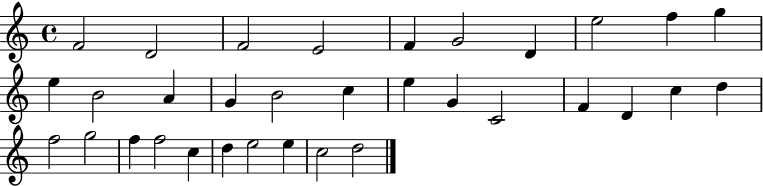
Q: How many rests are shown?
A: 0